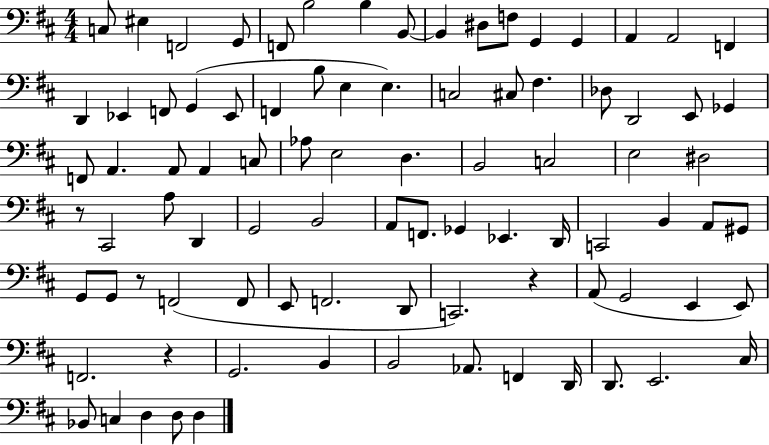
{
  \clef bass
  \numericTimeSignature
  \time 4/4
  \key d \major
  c8 eis4 f,2 g,8 | f,8 b2 b4 b,8~ | b,4 dis8 f8 g,4 g,4 | a,4 a,2 f,4 | \break d,4 ees,4 f,8 g,4( ees,8 | f,4 b8 e4 e4.) | c2 cis8 fis4. | des8 d,2 e,8 ges,4 | \break f,8 a,4. a,8 a,4 c8 | aes8 e2 d4. | b,2 c2 | e2 dis2 | \break r8 cis,2 a8 d,4 | g,2 b,2 | a,8 f,8. ges,4 ees,4. d,16 | c,2 b,4 a,8 gis,8 | \break g,8 g,8 r8 f,2( f,8 | e,8 f,2. d,8 | c,2.) r4 | a,8( g,2 e,4 e,8) | \break f,2. r4 | g,2. b,4 | b,2 aes,8. f,4 d,16 | d,8. e,2. cis16 | \break bes,8 c4 d4 d8 d4 | \bar "|."
}